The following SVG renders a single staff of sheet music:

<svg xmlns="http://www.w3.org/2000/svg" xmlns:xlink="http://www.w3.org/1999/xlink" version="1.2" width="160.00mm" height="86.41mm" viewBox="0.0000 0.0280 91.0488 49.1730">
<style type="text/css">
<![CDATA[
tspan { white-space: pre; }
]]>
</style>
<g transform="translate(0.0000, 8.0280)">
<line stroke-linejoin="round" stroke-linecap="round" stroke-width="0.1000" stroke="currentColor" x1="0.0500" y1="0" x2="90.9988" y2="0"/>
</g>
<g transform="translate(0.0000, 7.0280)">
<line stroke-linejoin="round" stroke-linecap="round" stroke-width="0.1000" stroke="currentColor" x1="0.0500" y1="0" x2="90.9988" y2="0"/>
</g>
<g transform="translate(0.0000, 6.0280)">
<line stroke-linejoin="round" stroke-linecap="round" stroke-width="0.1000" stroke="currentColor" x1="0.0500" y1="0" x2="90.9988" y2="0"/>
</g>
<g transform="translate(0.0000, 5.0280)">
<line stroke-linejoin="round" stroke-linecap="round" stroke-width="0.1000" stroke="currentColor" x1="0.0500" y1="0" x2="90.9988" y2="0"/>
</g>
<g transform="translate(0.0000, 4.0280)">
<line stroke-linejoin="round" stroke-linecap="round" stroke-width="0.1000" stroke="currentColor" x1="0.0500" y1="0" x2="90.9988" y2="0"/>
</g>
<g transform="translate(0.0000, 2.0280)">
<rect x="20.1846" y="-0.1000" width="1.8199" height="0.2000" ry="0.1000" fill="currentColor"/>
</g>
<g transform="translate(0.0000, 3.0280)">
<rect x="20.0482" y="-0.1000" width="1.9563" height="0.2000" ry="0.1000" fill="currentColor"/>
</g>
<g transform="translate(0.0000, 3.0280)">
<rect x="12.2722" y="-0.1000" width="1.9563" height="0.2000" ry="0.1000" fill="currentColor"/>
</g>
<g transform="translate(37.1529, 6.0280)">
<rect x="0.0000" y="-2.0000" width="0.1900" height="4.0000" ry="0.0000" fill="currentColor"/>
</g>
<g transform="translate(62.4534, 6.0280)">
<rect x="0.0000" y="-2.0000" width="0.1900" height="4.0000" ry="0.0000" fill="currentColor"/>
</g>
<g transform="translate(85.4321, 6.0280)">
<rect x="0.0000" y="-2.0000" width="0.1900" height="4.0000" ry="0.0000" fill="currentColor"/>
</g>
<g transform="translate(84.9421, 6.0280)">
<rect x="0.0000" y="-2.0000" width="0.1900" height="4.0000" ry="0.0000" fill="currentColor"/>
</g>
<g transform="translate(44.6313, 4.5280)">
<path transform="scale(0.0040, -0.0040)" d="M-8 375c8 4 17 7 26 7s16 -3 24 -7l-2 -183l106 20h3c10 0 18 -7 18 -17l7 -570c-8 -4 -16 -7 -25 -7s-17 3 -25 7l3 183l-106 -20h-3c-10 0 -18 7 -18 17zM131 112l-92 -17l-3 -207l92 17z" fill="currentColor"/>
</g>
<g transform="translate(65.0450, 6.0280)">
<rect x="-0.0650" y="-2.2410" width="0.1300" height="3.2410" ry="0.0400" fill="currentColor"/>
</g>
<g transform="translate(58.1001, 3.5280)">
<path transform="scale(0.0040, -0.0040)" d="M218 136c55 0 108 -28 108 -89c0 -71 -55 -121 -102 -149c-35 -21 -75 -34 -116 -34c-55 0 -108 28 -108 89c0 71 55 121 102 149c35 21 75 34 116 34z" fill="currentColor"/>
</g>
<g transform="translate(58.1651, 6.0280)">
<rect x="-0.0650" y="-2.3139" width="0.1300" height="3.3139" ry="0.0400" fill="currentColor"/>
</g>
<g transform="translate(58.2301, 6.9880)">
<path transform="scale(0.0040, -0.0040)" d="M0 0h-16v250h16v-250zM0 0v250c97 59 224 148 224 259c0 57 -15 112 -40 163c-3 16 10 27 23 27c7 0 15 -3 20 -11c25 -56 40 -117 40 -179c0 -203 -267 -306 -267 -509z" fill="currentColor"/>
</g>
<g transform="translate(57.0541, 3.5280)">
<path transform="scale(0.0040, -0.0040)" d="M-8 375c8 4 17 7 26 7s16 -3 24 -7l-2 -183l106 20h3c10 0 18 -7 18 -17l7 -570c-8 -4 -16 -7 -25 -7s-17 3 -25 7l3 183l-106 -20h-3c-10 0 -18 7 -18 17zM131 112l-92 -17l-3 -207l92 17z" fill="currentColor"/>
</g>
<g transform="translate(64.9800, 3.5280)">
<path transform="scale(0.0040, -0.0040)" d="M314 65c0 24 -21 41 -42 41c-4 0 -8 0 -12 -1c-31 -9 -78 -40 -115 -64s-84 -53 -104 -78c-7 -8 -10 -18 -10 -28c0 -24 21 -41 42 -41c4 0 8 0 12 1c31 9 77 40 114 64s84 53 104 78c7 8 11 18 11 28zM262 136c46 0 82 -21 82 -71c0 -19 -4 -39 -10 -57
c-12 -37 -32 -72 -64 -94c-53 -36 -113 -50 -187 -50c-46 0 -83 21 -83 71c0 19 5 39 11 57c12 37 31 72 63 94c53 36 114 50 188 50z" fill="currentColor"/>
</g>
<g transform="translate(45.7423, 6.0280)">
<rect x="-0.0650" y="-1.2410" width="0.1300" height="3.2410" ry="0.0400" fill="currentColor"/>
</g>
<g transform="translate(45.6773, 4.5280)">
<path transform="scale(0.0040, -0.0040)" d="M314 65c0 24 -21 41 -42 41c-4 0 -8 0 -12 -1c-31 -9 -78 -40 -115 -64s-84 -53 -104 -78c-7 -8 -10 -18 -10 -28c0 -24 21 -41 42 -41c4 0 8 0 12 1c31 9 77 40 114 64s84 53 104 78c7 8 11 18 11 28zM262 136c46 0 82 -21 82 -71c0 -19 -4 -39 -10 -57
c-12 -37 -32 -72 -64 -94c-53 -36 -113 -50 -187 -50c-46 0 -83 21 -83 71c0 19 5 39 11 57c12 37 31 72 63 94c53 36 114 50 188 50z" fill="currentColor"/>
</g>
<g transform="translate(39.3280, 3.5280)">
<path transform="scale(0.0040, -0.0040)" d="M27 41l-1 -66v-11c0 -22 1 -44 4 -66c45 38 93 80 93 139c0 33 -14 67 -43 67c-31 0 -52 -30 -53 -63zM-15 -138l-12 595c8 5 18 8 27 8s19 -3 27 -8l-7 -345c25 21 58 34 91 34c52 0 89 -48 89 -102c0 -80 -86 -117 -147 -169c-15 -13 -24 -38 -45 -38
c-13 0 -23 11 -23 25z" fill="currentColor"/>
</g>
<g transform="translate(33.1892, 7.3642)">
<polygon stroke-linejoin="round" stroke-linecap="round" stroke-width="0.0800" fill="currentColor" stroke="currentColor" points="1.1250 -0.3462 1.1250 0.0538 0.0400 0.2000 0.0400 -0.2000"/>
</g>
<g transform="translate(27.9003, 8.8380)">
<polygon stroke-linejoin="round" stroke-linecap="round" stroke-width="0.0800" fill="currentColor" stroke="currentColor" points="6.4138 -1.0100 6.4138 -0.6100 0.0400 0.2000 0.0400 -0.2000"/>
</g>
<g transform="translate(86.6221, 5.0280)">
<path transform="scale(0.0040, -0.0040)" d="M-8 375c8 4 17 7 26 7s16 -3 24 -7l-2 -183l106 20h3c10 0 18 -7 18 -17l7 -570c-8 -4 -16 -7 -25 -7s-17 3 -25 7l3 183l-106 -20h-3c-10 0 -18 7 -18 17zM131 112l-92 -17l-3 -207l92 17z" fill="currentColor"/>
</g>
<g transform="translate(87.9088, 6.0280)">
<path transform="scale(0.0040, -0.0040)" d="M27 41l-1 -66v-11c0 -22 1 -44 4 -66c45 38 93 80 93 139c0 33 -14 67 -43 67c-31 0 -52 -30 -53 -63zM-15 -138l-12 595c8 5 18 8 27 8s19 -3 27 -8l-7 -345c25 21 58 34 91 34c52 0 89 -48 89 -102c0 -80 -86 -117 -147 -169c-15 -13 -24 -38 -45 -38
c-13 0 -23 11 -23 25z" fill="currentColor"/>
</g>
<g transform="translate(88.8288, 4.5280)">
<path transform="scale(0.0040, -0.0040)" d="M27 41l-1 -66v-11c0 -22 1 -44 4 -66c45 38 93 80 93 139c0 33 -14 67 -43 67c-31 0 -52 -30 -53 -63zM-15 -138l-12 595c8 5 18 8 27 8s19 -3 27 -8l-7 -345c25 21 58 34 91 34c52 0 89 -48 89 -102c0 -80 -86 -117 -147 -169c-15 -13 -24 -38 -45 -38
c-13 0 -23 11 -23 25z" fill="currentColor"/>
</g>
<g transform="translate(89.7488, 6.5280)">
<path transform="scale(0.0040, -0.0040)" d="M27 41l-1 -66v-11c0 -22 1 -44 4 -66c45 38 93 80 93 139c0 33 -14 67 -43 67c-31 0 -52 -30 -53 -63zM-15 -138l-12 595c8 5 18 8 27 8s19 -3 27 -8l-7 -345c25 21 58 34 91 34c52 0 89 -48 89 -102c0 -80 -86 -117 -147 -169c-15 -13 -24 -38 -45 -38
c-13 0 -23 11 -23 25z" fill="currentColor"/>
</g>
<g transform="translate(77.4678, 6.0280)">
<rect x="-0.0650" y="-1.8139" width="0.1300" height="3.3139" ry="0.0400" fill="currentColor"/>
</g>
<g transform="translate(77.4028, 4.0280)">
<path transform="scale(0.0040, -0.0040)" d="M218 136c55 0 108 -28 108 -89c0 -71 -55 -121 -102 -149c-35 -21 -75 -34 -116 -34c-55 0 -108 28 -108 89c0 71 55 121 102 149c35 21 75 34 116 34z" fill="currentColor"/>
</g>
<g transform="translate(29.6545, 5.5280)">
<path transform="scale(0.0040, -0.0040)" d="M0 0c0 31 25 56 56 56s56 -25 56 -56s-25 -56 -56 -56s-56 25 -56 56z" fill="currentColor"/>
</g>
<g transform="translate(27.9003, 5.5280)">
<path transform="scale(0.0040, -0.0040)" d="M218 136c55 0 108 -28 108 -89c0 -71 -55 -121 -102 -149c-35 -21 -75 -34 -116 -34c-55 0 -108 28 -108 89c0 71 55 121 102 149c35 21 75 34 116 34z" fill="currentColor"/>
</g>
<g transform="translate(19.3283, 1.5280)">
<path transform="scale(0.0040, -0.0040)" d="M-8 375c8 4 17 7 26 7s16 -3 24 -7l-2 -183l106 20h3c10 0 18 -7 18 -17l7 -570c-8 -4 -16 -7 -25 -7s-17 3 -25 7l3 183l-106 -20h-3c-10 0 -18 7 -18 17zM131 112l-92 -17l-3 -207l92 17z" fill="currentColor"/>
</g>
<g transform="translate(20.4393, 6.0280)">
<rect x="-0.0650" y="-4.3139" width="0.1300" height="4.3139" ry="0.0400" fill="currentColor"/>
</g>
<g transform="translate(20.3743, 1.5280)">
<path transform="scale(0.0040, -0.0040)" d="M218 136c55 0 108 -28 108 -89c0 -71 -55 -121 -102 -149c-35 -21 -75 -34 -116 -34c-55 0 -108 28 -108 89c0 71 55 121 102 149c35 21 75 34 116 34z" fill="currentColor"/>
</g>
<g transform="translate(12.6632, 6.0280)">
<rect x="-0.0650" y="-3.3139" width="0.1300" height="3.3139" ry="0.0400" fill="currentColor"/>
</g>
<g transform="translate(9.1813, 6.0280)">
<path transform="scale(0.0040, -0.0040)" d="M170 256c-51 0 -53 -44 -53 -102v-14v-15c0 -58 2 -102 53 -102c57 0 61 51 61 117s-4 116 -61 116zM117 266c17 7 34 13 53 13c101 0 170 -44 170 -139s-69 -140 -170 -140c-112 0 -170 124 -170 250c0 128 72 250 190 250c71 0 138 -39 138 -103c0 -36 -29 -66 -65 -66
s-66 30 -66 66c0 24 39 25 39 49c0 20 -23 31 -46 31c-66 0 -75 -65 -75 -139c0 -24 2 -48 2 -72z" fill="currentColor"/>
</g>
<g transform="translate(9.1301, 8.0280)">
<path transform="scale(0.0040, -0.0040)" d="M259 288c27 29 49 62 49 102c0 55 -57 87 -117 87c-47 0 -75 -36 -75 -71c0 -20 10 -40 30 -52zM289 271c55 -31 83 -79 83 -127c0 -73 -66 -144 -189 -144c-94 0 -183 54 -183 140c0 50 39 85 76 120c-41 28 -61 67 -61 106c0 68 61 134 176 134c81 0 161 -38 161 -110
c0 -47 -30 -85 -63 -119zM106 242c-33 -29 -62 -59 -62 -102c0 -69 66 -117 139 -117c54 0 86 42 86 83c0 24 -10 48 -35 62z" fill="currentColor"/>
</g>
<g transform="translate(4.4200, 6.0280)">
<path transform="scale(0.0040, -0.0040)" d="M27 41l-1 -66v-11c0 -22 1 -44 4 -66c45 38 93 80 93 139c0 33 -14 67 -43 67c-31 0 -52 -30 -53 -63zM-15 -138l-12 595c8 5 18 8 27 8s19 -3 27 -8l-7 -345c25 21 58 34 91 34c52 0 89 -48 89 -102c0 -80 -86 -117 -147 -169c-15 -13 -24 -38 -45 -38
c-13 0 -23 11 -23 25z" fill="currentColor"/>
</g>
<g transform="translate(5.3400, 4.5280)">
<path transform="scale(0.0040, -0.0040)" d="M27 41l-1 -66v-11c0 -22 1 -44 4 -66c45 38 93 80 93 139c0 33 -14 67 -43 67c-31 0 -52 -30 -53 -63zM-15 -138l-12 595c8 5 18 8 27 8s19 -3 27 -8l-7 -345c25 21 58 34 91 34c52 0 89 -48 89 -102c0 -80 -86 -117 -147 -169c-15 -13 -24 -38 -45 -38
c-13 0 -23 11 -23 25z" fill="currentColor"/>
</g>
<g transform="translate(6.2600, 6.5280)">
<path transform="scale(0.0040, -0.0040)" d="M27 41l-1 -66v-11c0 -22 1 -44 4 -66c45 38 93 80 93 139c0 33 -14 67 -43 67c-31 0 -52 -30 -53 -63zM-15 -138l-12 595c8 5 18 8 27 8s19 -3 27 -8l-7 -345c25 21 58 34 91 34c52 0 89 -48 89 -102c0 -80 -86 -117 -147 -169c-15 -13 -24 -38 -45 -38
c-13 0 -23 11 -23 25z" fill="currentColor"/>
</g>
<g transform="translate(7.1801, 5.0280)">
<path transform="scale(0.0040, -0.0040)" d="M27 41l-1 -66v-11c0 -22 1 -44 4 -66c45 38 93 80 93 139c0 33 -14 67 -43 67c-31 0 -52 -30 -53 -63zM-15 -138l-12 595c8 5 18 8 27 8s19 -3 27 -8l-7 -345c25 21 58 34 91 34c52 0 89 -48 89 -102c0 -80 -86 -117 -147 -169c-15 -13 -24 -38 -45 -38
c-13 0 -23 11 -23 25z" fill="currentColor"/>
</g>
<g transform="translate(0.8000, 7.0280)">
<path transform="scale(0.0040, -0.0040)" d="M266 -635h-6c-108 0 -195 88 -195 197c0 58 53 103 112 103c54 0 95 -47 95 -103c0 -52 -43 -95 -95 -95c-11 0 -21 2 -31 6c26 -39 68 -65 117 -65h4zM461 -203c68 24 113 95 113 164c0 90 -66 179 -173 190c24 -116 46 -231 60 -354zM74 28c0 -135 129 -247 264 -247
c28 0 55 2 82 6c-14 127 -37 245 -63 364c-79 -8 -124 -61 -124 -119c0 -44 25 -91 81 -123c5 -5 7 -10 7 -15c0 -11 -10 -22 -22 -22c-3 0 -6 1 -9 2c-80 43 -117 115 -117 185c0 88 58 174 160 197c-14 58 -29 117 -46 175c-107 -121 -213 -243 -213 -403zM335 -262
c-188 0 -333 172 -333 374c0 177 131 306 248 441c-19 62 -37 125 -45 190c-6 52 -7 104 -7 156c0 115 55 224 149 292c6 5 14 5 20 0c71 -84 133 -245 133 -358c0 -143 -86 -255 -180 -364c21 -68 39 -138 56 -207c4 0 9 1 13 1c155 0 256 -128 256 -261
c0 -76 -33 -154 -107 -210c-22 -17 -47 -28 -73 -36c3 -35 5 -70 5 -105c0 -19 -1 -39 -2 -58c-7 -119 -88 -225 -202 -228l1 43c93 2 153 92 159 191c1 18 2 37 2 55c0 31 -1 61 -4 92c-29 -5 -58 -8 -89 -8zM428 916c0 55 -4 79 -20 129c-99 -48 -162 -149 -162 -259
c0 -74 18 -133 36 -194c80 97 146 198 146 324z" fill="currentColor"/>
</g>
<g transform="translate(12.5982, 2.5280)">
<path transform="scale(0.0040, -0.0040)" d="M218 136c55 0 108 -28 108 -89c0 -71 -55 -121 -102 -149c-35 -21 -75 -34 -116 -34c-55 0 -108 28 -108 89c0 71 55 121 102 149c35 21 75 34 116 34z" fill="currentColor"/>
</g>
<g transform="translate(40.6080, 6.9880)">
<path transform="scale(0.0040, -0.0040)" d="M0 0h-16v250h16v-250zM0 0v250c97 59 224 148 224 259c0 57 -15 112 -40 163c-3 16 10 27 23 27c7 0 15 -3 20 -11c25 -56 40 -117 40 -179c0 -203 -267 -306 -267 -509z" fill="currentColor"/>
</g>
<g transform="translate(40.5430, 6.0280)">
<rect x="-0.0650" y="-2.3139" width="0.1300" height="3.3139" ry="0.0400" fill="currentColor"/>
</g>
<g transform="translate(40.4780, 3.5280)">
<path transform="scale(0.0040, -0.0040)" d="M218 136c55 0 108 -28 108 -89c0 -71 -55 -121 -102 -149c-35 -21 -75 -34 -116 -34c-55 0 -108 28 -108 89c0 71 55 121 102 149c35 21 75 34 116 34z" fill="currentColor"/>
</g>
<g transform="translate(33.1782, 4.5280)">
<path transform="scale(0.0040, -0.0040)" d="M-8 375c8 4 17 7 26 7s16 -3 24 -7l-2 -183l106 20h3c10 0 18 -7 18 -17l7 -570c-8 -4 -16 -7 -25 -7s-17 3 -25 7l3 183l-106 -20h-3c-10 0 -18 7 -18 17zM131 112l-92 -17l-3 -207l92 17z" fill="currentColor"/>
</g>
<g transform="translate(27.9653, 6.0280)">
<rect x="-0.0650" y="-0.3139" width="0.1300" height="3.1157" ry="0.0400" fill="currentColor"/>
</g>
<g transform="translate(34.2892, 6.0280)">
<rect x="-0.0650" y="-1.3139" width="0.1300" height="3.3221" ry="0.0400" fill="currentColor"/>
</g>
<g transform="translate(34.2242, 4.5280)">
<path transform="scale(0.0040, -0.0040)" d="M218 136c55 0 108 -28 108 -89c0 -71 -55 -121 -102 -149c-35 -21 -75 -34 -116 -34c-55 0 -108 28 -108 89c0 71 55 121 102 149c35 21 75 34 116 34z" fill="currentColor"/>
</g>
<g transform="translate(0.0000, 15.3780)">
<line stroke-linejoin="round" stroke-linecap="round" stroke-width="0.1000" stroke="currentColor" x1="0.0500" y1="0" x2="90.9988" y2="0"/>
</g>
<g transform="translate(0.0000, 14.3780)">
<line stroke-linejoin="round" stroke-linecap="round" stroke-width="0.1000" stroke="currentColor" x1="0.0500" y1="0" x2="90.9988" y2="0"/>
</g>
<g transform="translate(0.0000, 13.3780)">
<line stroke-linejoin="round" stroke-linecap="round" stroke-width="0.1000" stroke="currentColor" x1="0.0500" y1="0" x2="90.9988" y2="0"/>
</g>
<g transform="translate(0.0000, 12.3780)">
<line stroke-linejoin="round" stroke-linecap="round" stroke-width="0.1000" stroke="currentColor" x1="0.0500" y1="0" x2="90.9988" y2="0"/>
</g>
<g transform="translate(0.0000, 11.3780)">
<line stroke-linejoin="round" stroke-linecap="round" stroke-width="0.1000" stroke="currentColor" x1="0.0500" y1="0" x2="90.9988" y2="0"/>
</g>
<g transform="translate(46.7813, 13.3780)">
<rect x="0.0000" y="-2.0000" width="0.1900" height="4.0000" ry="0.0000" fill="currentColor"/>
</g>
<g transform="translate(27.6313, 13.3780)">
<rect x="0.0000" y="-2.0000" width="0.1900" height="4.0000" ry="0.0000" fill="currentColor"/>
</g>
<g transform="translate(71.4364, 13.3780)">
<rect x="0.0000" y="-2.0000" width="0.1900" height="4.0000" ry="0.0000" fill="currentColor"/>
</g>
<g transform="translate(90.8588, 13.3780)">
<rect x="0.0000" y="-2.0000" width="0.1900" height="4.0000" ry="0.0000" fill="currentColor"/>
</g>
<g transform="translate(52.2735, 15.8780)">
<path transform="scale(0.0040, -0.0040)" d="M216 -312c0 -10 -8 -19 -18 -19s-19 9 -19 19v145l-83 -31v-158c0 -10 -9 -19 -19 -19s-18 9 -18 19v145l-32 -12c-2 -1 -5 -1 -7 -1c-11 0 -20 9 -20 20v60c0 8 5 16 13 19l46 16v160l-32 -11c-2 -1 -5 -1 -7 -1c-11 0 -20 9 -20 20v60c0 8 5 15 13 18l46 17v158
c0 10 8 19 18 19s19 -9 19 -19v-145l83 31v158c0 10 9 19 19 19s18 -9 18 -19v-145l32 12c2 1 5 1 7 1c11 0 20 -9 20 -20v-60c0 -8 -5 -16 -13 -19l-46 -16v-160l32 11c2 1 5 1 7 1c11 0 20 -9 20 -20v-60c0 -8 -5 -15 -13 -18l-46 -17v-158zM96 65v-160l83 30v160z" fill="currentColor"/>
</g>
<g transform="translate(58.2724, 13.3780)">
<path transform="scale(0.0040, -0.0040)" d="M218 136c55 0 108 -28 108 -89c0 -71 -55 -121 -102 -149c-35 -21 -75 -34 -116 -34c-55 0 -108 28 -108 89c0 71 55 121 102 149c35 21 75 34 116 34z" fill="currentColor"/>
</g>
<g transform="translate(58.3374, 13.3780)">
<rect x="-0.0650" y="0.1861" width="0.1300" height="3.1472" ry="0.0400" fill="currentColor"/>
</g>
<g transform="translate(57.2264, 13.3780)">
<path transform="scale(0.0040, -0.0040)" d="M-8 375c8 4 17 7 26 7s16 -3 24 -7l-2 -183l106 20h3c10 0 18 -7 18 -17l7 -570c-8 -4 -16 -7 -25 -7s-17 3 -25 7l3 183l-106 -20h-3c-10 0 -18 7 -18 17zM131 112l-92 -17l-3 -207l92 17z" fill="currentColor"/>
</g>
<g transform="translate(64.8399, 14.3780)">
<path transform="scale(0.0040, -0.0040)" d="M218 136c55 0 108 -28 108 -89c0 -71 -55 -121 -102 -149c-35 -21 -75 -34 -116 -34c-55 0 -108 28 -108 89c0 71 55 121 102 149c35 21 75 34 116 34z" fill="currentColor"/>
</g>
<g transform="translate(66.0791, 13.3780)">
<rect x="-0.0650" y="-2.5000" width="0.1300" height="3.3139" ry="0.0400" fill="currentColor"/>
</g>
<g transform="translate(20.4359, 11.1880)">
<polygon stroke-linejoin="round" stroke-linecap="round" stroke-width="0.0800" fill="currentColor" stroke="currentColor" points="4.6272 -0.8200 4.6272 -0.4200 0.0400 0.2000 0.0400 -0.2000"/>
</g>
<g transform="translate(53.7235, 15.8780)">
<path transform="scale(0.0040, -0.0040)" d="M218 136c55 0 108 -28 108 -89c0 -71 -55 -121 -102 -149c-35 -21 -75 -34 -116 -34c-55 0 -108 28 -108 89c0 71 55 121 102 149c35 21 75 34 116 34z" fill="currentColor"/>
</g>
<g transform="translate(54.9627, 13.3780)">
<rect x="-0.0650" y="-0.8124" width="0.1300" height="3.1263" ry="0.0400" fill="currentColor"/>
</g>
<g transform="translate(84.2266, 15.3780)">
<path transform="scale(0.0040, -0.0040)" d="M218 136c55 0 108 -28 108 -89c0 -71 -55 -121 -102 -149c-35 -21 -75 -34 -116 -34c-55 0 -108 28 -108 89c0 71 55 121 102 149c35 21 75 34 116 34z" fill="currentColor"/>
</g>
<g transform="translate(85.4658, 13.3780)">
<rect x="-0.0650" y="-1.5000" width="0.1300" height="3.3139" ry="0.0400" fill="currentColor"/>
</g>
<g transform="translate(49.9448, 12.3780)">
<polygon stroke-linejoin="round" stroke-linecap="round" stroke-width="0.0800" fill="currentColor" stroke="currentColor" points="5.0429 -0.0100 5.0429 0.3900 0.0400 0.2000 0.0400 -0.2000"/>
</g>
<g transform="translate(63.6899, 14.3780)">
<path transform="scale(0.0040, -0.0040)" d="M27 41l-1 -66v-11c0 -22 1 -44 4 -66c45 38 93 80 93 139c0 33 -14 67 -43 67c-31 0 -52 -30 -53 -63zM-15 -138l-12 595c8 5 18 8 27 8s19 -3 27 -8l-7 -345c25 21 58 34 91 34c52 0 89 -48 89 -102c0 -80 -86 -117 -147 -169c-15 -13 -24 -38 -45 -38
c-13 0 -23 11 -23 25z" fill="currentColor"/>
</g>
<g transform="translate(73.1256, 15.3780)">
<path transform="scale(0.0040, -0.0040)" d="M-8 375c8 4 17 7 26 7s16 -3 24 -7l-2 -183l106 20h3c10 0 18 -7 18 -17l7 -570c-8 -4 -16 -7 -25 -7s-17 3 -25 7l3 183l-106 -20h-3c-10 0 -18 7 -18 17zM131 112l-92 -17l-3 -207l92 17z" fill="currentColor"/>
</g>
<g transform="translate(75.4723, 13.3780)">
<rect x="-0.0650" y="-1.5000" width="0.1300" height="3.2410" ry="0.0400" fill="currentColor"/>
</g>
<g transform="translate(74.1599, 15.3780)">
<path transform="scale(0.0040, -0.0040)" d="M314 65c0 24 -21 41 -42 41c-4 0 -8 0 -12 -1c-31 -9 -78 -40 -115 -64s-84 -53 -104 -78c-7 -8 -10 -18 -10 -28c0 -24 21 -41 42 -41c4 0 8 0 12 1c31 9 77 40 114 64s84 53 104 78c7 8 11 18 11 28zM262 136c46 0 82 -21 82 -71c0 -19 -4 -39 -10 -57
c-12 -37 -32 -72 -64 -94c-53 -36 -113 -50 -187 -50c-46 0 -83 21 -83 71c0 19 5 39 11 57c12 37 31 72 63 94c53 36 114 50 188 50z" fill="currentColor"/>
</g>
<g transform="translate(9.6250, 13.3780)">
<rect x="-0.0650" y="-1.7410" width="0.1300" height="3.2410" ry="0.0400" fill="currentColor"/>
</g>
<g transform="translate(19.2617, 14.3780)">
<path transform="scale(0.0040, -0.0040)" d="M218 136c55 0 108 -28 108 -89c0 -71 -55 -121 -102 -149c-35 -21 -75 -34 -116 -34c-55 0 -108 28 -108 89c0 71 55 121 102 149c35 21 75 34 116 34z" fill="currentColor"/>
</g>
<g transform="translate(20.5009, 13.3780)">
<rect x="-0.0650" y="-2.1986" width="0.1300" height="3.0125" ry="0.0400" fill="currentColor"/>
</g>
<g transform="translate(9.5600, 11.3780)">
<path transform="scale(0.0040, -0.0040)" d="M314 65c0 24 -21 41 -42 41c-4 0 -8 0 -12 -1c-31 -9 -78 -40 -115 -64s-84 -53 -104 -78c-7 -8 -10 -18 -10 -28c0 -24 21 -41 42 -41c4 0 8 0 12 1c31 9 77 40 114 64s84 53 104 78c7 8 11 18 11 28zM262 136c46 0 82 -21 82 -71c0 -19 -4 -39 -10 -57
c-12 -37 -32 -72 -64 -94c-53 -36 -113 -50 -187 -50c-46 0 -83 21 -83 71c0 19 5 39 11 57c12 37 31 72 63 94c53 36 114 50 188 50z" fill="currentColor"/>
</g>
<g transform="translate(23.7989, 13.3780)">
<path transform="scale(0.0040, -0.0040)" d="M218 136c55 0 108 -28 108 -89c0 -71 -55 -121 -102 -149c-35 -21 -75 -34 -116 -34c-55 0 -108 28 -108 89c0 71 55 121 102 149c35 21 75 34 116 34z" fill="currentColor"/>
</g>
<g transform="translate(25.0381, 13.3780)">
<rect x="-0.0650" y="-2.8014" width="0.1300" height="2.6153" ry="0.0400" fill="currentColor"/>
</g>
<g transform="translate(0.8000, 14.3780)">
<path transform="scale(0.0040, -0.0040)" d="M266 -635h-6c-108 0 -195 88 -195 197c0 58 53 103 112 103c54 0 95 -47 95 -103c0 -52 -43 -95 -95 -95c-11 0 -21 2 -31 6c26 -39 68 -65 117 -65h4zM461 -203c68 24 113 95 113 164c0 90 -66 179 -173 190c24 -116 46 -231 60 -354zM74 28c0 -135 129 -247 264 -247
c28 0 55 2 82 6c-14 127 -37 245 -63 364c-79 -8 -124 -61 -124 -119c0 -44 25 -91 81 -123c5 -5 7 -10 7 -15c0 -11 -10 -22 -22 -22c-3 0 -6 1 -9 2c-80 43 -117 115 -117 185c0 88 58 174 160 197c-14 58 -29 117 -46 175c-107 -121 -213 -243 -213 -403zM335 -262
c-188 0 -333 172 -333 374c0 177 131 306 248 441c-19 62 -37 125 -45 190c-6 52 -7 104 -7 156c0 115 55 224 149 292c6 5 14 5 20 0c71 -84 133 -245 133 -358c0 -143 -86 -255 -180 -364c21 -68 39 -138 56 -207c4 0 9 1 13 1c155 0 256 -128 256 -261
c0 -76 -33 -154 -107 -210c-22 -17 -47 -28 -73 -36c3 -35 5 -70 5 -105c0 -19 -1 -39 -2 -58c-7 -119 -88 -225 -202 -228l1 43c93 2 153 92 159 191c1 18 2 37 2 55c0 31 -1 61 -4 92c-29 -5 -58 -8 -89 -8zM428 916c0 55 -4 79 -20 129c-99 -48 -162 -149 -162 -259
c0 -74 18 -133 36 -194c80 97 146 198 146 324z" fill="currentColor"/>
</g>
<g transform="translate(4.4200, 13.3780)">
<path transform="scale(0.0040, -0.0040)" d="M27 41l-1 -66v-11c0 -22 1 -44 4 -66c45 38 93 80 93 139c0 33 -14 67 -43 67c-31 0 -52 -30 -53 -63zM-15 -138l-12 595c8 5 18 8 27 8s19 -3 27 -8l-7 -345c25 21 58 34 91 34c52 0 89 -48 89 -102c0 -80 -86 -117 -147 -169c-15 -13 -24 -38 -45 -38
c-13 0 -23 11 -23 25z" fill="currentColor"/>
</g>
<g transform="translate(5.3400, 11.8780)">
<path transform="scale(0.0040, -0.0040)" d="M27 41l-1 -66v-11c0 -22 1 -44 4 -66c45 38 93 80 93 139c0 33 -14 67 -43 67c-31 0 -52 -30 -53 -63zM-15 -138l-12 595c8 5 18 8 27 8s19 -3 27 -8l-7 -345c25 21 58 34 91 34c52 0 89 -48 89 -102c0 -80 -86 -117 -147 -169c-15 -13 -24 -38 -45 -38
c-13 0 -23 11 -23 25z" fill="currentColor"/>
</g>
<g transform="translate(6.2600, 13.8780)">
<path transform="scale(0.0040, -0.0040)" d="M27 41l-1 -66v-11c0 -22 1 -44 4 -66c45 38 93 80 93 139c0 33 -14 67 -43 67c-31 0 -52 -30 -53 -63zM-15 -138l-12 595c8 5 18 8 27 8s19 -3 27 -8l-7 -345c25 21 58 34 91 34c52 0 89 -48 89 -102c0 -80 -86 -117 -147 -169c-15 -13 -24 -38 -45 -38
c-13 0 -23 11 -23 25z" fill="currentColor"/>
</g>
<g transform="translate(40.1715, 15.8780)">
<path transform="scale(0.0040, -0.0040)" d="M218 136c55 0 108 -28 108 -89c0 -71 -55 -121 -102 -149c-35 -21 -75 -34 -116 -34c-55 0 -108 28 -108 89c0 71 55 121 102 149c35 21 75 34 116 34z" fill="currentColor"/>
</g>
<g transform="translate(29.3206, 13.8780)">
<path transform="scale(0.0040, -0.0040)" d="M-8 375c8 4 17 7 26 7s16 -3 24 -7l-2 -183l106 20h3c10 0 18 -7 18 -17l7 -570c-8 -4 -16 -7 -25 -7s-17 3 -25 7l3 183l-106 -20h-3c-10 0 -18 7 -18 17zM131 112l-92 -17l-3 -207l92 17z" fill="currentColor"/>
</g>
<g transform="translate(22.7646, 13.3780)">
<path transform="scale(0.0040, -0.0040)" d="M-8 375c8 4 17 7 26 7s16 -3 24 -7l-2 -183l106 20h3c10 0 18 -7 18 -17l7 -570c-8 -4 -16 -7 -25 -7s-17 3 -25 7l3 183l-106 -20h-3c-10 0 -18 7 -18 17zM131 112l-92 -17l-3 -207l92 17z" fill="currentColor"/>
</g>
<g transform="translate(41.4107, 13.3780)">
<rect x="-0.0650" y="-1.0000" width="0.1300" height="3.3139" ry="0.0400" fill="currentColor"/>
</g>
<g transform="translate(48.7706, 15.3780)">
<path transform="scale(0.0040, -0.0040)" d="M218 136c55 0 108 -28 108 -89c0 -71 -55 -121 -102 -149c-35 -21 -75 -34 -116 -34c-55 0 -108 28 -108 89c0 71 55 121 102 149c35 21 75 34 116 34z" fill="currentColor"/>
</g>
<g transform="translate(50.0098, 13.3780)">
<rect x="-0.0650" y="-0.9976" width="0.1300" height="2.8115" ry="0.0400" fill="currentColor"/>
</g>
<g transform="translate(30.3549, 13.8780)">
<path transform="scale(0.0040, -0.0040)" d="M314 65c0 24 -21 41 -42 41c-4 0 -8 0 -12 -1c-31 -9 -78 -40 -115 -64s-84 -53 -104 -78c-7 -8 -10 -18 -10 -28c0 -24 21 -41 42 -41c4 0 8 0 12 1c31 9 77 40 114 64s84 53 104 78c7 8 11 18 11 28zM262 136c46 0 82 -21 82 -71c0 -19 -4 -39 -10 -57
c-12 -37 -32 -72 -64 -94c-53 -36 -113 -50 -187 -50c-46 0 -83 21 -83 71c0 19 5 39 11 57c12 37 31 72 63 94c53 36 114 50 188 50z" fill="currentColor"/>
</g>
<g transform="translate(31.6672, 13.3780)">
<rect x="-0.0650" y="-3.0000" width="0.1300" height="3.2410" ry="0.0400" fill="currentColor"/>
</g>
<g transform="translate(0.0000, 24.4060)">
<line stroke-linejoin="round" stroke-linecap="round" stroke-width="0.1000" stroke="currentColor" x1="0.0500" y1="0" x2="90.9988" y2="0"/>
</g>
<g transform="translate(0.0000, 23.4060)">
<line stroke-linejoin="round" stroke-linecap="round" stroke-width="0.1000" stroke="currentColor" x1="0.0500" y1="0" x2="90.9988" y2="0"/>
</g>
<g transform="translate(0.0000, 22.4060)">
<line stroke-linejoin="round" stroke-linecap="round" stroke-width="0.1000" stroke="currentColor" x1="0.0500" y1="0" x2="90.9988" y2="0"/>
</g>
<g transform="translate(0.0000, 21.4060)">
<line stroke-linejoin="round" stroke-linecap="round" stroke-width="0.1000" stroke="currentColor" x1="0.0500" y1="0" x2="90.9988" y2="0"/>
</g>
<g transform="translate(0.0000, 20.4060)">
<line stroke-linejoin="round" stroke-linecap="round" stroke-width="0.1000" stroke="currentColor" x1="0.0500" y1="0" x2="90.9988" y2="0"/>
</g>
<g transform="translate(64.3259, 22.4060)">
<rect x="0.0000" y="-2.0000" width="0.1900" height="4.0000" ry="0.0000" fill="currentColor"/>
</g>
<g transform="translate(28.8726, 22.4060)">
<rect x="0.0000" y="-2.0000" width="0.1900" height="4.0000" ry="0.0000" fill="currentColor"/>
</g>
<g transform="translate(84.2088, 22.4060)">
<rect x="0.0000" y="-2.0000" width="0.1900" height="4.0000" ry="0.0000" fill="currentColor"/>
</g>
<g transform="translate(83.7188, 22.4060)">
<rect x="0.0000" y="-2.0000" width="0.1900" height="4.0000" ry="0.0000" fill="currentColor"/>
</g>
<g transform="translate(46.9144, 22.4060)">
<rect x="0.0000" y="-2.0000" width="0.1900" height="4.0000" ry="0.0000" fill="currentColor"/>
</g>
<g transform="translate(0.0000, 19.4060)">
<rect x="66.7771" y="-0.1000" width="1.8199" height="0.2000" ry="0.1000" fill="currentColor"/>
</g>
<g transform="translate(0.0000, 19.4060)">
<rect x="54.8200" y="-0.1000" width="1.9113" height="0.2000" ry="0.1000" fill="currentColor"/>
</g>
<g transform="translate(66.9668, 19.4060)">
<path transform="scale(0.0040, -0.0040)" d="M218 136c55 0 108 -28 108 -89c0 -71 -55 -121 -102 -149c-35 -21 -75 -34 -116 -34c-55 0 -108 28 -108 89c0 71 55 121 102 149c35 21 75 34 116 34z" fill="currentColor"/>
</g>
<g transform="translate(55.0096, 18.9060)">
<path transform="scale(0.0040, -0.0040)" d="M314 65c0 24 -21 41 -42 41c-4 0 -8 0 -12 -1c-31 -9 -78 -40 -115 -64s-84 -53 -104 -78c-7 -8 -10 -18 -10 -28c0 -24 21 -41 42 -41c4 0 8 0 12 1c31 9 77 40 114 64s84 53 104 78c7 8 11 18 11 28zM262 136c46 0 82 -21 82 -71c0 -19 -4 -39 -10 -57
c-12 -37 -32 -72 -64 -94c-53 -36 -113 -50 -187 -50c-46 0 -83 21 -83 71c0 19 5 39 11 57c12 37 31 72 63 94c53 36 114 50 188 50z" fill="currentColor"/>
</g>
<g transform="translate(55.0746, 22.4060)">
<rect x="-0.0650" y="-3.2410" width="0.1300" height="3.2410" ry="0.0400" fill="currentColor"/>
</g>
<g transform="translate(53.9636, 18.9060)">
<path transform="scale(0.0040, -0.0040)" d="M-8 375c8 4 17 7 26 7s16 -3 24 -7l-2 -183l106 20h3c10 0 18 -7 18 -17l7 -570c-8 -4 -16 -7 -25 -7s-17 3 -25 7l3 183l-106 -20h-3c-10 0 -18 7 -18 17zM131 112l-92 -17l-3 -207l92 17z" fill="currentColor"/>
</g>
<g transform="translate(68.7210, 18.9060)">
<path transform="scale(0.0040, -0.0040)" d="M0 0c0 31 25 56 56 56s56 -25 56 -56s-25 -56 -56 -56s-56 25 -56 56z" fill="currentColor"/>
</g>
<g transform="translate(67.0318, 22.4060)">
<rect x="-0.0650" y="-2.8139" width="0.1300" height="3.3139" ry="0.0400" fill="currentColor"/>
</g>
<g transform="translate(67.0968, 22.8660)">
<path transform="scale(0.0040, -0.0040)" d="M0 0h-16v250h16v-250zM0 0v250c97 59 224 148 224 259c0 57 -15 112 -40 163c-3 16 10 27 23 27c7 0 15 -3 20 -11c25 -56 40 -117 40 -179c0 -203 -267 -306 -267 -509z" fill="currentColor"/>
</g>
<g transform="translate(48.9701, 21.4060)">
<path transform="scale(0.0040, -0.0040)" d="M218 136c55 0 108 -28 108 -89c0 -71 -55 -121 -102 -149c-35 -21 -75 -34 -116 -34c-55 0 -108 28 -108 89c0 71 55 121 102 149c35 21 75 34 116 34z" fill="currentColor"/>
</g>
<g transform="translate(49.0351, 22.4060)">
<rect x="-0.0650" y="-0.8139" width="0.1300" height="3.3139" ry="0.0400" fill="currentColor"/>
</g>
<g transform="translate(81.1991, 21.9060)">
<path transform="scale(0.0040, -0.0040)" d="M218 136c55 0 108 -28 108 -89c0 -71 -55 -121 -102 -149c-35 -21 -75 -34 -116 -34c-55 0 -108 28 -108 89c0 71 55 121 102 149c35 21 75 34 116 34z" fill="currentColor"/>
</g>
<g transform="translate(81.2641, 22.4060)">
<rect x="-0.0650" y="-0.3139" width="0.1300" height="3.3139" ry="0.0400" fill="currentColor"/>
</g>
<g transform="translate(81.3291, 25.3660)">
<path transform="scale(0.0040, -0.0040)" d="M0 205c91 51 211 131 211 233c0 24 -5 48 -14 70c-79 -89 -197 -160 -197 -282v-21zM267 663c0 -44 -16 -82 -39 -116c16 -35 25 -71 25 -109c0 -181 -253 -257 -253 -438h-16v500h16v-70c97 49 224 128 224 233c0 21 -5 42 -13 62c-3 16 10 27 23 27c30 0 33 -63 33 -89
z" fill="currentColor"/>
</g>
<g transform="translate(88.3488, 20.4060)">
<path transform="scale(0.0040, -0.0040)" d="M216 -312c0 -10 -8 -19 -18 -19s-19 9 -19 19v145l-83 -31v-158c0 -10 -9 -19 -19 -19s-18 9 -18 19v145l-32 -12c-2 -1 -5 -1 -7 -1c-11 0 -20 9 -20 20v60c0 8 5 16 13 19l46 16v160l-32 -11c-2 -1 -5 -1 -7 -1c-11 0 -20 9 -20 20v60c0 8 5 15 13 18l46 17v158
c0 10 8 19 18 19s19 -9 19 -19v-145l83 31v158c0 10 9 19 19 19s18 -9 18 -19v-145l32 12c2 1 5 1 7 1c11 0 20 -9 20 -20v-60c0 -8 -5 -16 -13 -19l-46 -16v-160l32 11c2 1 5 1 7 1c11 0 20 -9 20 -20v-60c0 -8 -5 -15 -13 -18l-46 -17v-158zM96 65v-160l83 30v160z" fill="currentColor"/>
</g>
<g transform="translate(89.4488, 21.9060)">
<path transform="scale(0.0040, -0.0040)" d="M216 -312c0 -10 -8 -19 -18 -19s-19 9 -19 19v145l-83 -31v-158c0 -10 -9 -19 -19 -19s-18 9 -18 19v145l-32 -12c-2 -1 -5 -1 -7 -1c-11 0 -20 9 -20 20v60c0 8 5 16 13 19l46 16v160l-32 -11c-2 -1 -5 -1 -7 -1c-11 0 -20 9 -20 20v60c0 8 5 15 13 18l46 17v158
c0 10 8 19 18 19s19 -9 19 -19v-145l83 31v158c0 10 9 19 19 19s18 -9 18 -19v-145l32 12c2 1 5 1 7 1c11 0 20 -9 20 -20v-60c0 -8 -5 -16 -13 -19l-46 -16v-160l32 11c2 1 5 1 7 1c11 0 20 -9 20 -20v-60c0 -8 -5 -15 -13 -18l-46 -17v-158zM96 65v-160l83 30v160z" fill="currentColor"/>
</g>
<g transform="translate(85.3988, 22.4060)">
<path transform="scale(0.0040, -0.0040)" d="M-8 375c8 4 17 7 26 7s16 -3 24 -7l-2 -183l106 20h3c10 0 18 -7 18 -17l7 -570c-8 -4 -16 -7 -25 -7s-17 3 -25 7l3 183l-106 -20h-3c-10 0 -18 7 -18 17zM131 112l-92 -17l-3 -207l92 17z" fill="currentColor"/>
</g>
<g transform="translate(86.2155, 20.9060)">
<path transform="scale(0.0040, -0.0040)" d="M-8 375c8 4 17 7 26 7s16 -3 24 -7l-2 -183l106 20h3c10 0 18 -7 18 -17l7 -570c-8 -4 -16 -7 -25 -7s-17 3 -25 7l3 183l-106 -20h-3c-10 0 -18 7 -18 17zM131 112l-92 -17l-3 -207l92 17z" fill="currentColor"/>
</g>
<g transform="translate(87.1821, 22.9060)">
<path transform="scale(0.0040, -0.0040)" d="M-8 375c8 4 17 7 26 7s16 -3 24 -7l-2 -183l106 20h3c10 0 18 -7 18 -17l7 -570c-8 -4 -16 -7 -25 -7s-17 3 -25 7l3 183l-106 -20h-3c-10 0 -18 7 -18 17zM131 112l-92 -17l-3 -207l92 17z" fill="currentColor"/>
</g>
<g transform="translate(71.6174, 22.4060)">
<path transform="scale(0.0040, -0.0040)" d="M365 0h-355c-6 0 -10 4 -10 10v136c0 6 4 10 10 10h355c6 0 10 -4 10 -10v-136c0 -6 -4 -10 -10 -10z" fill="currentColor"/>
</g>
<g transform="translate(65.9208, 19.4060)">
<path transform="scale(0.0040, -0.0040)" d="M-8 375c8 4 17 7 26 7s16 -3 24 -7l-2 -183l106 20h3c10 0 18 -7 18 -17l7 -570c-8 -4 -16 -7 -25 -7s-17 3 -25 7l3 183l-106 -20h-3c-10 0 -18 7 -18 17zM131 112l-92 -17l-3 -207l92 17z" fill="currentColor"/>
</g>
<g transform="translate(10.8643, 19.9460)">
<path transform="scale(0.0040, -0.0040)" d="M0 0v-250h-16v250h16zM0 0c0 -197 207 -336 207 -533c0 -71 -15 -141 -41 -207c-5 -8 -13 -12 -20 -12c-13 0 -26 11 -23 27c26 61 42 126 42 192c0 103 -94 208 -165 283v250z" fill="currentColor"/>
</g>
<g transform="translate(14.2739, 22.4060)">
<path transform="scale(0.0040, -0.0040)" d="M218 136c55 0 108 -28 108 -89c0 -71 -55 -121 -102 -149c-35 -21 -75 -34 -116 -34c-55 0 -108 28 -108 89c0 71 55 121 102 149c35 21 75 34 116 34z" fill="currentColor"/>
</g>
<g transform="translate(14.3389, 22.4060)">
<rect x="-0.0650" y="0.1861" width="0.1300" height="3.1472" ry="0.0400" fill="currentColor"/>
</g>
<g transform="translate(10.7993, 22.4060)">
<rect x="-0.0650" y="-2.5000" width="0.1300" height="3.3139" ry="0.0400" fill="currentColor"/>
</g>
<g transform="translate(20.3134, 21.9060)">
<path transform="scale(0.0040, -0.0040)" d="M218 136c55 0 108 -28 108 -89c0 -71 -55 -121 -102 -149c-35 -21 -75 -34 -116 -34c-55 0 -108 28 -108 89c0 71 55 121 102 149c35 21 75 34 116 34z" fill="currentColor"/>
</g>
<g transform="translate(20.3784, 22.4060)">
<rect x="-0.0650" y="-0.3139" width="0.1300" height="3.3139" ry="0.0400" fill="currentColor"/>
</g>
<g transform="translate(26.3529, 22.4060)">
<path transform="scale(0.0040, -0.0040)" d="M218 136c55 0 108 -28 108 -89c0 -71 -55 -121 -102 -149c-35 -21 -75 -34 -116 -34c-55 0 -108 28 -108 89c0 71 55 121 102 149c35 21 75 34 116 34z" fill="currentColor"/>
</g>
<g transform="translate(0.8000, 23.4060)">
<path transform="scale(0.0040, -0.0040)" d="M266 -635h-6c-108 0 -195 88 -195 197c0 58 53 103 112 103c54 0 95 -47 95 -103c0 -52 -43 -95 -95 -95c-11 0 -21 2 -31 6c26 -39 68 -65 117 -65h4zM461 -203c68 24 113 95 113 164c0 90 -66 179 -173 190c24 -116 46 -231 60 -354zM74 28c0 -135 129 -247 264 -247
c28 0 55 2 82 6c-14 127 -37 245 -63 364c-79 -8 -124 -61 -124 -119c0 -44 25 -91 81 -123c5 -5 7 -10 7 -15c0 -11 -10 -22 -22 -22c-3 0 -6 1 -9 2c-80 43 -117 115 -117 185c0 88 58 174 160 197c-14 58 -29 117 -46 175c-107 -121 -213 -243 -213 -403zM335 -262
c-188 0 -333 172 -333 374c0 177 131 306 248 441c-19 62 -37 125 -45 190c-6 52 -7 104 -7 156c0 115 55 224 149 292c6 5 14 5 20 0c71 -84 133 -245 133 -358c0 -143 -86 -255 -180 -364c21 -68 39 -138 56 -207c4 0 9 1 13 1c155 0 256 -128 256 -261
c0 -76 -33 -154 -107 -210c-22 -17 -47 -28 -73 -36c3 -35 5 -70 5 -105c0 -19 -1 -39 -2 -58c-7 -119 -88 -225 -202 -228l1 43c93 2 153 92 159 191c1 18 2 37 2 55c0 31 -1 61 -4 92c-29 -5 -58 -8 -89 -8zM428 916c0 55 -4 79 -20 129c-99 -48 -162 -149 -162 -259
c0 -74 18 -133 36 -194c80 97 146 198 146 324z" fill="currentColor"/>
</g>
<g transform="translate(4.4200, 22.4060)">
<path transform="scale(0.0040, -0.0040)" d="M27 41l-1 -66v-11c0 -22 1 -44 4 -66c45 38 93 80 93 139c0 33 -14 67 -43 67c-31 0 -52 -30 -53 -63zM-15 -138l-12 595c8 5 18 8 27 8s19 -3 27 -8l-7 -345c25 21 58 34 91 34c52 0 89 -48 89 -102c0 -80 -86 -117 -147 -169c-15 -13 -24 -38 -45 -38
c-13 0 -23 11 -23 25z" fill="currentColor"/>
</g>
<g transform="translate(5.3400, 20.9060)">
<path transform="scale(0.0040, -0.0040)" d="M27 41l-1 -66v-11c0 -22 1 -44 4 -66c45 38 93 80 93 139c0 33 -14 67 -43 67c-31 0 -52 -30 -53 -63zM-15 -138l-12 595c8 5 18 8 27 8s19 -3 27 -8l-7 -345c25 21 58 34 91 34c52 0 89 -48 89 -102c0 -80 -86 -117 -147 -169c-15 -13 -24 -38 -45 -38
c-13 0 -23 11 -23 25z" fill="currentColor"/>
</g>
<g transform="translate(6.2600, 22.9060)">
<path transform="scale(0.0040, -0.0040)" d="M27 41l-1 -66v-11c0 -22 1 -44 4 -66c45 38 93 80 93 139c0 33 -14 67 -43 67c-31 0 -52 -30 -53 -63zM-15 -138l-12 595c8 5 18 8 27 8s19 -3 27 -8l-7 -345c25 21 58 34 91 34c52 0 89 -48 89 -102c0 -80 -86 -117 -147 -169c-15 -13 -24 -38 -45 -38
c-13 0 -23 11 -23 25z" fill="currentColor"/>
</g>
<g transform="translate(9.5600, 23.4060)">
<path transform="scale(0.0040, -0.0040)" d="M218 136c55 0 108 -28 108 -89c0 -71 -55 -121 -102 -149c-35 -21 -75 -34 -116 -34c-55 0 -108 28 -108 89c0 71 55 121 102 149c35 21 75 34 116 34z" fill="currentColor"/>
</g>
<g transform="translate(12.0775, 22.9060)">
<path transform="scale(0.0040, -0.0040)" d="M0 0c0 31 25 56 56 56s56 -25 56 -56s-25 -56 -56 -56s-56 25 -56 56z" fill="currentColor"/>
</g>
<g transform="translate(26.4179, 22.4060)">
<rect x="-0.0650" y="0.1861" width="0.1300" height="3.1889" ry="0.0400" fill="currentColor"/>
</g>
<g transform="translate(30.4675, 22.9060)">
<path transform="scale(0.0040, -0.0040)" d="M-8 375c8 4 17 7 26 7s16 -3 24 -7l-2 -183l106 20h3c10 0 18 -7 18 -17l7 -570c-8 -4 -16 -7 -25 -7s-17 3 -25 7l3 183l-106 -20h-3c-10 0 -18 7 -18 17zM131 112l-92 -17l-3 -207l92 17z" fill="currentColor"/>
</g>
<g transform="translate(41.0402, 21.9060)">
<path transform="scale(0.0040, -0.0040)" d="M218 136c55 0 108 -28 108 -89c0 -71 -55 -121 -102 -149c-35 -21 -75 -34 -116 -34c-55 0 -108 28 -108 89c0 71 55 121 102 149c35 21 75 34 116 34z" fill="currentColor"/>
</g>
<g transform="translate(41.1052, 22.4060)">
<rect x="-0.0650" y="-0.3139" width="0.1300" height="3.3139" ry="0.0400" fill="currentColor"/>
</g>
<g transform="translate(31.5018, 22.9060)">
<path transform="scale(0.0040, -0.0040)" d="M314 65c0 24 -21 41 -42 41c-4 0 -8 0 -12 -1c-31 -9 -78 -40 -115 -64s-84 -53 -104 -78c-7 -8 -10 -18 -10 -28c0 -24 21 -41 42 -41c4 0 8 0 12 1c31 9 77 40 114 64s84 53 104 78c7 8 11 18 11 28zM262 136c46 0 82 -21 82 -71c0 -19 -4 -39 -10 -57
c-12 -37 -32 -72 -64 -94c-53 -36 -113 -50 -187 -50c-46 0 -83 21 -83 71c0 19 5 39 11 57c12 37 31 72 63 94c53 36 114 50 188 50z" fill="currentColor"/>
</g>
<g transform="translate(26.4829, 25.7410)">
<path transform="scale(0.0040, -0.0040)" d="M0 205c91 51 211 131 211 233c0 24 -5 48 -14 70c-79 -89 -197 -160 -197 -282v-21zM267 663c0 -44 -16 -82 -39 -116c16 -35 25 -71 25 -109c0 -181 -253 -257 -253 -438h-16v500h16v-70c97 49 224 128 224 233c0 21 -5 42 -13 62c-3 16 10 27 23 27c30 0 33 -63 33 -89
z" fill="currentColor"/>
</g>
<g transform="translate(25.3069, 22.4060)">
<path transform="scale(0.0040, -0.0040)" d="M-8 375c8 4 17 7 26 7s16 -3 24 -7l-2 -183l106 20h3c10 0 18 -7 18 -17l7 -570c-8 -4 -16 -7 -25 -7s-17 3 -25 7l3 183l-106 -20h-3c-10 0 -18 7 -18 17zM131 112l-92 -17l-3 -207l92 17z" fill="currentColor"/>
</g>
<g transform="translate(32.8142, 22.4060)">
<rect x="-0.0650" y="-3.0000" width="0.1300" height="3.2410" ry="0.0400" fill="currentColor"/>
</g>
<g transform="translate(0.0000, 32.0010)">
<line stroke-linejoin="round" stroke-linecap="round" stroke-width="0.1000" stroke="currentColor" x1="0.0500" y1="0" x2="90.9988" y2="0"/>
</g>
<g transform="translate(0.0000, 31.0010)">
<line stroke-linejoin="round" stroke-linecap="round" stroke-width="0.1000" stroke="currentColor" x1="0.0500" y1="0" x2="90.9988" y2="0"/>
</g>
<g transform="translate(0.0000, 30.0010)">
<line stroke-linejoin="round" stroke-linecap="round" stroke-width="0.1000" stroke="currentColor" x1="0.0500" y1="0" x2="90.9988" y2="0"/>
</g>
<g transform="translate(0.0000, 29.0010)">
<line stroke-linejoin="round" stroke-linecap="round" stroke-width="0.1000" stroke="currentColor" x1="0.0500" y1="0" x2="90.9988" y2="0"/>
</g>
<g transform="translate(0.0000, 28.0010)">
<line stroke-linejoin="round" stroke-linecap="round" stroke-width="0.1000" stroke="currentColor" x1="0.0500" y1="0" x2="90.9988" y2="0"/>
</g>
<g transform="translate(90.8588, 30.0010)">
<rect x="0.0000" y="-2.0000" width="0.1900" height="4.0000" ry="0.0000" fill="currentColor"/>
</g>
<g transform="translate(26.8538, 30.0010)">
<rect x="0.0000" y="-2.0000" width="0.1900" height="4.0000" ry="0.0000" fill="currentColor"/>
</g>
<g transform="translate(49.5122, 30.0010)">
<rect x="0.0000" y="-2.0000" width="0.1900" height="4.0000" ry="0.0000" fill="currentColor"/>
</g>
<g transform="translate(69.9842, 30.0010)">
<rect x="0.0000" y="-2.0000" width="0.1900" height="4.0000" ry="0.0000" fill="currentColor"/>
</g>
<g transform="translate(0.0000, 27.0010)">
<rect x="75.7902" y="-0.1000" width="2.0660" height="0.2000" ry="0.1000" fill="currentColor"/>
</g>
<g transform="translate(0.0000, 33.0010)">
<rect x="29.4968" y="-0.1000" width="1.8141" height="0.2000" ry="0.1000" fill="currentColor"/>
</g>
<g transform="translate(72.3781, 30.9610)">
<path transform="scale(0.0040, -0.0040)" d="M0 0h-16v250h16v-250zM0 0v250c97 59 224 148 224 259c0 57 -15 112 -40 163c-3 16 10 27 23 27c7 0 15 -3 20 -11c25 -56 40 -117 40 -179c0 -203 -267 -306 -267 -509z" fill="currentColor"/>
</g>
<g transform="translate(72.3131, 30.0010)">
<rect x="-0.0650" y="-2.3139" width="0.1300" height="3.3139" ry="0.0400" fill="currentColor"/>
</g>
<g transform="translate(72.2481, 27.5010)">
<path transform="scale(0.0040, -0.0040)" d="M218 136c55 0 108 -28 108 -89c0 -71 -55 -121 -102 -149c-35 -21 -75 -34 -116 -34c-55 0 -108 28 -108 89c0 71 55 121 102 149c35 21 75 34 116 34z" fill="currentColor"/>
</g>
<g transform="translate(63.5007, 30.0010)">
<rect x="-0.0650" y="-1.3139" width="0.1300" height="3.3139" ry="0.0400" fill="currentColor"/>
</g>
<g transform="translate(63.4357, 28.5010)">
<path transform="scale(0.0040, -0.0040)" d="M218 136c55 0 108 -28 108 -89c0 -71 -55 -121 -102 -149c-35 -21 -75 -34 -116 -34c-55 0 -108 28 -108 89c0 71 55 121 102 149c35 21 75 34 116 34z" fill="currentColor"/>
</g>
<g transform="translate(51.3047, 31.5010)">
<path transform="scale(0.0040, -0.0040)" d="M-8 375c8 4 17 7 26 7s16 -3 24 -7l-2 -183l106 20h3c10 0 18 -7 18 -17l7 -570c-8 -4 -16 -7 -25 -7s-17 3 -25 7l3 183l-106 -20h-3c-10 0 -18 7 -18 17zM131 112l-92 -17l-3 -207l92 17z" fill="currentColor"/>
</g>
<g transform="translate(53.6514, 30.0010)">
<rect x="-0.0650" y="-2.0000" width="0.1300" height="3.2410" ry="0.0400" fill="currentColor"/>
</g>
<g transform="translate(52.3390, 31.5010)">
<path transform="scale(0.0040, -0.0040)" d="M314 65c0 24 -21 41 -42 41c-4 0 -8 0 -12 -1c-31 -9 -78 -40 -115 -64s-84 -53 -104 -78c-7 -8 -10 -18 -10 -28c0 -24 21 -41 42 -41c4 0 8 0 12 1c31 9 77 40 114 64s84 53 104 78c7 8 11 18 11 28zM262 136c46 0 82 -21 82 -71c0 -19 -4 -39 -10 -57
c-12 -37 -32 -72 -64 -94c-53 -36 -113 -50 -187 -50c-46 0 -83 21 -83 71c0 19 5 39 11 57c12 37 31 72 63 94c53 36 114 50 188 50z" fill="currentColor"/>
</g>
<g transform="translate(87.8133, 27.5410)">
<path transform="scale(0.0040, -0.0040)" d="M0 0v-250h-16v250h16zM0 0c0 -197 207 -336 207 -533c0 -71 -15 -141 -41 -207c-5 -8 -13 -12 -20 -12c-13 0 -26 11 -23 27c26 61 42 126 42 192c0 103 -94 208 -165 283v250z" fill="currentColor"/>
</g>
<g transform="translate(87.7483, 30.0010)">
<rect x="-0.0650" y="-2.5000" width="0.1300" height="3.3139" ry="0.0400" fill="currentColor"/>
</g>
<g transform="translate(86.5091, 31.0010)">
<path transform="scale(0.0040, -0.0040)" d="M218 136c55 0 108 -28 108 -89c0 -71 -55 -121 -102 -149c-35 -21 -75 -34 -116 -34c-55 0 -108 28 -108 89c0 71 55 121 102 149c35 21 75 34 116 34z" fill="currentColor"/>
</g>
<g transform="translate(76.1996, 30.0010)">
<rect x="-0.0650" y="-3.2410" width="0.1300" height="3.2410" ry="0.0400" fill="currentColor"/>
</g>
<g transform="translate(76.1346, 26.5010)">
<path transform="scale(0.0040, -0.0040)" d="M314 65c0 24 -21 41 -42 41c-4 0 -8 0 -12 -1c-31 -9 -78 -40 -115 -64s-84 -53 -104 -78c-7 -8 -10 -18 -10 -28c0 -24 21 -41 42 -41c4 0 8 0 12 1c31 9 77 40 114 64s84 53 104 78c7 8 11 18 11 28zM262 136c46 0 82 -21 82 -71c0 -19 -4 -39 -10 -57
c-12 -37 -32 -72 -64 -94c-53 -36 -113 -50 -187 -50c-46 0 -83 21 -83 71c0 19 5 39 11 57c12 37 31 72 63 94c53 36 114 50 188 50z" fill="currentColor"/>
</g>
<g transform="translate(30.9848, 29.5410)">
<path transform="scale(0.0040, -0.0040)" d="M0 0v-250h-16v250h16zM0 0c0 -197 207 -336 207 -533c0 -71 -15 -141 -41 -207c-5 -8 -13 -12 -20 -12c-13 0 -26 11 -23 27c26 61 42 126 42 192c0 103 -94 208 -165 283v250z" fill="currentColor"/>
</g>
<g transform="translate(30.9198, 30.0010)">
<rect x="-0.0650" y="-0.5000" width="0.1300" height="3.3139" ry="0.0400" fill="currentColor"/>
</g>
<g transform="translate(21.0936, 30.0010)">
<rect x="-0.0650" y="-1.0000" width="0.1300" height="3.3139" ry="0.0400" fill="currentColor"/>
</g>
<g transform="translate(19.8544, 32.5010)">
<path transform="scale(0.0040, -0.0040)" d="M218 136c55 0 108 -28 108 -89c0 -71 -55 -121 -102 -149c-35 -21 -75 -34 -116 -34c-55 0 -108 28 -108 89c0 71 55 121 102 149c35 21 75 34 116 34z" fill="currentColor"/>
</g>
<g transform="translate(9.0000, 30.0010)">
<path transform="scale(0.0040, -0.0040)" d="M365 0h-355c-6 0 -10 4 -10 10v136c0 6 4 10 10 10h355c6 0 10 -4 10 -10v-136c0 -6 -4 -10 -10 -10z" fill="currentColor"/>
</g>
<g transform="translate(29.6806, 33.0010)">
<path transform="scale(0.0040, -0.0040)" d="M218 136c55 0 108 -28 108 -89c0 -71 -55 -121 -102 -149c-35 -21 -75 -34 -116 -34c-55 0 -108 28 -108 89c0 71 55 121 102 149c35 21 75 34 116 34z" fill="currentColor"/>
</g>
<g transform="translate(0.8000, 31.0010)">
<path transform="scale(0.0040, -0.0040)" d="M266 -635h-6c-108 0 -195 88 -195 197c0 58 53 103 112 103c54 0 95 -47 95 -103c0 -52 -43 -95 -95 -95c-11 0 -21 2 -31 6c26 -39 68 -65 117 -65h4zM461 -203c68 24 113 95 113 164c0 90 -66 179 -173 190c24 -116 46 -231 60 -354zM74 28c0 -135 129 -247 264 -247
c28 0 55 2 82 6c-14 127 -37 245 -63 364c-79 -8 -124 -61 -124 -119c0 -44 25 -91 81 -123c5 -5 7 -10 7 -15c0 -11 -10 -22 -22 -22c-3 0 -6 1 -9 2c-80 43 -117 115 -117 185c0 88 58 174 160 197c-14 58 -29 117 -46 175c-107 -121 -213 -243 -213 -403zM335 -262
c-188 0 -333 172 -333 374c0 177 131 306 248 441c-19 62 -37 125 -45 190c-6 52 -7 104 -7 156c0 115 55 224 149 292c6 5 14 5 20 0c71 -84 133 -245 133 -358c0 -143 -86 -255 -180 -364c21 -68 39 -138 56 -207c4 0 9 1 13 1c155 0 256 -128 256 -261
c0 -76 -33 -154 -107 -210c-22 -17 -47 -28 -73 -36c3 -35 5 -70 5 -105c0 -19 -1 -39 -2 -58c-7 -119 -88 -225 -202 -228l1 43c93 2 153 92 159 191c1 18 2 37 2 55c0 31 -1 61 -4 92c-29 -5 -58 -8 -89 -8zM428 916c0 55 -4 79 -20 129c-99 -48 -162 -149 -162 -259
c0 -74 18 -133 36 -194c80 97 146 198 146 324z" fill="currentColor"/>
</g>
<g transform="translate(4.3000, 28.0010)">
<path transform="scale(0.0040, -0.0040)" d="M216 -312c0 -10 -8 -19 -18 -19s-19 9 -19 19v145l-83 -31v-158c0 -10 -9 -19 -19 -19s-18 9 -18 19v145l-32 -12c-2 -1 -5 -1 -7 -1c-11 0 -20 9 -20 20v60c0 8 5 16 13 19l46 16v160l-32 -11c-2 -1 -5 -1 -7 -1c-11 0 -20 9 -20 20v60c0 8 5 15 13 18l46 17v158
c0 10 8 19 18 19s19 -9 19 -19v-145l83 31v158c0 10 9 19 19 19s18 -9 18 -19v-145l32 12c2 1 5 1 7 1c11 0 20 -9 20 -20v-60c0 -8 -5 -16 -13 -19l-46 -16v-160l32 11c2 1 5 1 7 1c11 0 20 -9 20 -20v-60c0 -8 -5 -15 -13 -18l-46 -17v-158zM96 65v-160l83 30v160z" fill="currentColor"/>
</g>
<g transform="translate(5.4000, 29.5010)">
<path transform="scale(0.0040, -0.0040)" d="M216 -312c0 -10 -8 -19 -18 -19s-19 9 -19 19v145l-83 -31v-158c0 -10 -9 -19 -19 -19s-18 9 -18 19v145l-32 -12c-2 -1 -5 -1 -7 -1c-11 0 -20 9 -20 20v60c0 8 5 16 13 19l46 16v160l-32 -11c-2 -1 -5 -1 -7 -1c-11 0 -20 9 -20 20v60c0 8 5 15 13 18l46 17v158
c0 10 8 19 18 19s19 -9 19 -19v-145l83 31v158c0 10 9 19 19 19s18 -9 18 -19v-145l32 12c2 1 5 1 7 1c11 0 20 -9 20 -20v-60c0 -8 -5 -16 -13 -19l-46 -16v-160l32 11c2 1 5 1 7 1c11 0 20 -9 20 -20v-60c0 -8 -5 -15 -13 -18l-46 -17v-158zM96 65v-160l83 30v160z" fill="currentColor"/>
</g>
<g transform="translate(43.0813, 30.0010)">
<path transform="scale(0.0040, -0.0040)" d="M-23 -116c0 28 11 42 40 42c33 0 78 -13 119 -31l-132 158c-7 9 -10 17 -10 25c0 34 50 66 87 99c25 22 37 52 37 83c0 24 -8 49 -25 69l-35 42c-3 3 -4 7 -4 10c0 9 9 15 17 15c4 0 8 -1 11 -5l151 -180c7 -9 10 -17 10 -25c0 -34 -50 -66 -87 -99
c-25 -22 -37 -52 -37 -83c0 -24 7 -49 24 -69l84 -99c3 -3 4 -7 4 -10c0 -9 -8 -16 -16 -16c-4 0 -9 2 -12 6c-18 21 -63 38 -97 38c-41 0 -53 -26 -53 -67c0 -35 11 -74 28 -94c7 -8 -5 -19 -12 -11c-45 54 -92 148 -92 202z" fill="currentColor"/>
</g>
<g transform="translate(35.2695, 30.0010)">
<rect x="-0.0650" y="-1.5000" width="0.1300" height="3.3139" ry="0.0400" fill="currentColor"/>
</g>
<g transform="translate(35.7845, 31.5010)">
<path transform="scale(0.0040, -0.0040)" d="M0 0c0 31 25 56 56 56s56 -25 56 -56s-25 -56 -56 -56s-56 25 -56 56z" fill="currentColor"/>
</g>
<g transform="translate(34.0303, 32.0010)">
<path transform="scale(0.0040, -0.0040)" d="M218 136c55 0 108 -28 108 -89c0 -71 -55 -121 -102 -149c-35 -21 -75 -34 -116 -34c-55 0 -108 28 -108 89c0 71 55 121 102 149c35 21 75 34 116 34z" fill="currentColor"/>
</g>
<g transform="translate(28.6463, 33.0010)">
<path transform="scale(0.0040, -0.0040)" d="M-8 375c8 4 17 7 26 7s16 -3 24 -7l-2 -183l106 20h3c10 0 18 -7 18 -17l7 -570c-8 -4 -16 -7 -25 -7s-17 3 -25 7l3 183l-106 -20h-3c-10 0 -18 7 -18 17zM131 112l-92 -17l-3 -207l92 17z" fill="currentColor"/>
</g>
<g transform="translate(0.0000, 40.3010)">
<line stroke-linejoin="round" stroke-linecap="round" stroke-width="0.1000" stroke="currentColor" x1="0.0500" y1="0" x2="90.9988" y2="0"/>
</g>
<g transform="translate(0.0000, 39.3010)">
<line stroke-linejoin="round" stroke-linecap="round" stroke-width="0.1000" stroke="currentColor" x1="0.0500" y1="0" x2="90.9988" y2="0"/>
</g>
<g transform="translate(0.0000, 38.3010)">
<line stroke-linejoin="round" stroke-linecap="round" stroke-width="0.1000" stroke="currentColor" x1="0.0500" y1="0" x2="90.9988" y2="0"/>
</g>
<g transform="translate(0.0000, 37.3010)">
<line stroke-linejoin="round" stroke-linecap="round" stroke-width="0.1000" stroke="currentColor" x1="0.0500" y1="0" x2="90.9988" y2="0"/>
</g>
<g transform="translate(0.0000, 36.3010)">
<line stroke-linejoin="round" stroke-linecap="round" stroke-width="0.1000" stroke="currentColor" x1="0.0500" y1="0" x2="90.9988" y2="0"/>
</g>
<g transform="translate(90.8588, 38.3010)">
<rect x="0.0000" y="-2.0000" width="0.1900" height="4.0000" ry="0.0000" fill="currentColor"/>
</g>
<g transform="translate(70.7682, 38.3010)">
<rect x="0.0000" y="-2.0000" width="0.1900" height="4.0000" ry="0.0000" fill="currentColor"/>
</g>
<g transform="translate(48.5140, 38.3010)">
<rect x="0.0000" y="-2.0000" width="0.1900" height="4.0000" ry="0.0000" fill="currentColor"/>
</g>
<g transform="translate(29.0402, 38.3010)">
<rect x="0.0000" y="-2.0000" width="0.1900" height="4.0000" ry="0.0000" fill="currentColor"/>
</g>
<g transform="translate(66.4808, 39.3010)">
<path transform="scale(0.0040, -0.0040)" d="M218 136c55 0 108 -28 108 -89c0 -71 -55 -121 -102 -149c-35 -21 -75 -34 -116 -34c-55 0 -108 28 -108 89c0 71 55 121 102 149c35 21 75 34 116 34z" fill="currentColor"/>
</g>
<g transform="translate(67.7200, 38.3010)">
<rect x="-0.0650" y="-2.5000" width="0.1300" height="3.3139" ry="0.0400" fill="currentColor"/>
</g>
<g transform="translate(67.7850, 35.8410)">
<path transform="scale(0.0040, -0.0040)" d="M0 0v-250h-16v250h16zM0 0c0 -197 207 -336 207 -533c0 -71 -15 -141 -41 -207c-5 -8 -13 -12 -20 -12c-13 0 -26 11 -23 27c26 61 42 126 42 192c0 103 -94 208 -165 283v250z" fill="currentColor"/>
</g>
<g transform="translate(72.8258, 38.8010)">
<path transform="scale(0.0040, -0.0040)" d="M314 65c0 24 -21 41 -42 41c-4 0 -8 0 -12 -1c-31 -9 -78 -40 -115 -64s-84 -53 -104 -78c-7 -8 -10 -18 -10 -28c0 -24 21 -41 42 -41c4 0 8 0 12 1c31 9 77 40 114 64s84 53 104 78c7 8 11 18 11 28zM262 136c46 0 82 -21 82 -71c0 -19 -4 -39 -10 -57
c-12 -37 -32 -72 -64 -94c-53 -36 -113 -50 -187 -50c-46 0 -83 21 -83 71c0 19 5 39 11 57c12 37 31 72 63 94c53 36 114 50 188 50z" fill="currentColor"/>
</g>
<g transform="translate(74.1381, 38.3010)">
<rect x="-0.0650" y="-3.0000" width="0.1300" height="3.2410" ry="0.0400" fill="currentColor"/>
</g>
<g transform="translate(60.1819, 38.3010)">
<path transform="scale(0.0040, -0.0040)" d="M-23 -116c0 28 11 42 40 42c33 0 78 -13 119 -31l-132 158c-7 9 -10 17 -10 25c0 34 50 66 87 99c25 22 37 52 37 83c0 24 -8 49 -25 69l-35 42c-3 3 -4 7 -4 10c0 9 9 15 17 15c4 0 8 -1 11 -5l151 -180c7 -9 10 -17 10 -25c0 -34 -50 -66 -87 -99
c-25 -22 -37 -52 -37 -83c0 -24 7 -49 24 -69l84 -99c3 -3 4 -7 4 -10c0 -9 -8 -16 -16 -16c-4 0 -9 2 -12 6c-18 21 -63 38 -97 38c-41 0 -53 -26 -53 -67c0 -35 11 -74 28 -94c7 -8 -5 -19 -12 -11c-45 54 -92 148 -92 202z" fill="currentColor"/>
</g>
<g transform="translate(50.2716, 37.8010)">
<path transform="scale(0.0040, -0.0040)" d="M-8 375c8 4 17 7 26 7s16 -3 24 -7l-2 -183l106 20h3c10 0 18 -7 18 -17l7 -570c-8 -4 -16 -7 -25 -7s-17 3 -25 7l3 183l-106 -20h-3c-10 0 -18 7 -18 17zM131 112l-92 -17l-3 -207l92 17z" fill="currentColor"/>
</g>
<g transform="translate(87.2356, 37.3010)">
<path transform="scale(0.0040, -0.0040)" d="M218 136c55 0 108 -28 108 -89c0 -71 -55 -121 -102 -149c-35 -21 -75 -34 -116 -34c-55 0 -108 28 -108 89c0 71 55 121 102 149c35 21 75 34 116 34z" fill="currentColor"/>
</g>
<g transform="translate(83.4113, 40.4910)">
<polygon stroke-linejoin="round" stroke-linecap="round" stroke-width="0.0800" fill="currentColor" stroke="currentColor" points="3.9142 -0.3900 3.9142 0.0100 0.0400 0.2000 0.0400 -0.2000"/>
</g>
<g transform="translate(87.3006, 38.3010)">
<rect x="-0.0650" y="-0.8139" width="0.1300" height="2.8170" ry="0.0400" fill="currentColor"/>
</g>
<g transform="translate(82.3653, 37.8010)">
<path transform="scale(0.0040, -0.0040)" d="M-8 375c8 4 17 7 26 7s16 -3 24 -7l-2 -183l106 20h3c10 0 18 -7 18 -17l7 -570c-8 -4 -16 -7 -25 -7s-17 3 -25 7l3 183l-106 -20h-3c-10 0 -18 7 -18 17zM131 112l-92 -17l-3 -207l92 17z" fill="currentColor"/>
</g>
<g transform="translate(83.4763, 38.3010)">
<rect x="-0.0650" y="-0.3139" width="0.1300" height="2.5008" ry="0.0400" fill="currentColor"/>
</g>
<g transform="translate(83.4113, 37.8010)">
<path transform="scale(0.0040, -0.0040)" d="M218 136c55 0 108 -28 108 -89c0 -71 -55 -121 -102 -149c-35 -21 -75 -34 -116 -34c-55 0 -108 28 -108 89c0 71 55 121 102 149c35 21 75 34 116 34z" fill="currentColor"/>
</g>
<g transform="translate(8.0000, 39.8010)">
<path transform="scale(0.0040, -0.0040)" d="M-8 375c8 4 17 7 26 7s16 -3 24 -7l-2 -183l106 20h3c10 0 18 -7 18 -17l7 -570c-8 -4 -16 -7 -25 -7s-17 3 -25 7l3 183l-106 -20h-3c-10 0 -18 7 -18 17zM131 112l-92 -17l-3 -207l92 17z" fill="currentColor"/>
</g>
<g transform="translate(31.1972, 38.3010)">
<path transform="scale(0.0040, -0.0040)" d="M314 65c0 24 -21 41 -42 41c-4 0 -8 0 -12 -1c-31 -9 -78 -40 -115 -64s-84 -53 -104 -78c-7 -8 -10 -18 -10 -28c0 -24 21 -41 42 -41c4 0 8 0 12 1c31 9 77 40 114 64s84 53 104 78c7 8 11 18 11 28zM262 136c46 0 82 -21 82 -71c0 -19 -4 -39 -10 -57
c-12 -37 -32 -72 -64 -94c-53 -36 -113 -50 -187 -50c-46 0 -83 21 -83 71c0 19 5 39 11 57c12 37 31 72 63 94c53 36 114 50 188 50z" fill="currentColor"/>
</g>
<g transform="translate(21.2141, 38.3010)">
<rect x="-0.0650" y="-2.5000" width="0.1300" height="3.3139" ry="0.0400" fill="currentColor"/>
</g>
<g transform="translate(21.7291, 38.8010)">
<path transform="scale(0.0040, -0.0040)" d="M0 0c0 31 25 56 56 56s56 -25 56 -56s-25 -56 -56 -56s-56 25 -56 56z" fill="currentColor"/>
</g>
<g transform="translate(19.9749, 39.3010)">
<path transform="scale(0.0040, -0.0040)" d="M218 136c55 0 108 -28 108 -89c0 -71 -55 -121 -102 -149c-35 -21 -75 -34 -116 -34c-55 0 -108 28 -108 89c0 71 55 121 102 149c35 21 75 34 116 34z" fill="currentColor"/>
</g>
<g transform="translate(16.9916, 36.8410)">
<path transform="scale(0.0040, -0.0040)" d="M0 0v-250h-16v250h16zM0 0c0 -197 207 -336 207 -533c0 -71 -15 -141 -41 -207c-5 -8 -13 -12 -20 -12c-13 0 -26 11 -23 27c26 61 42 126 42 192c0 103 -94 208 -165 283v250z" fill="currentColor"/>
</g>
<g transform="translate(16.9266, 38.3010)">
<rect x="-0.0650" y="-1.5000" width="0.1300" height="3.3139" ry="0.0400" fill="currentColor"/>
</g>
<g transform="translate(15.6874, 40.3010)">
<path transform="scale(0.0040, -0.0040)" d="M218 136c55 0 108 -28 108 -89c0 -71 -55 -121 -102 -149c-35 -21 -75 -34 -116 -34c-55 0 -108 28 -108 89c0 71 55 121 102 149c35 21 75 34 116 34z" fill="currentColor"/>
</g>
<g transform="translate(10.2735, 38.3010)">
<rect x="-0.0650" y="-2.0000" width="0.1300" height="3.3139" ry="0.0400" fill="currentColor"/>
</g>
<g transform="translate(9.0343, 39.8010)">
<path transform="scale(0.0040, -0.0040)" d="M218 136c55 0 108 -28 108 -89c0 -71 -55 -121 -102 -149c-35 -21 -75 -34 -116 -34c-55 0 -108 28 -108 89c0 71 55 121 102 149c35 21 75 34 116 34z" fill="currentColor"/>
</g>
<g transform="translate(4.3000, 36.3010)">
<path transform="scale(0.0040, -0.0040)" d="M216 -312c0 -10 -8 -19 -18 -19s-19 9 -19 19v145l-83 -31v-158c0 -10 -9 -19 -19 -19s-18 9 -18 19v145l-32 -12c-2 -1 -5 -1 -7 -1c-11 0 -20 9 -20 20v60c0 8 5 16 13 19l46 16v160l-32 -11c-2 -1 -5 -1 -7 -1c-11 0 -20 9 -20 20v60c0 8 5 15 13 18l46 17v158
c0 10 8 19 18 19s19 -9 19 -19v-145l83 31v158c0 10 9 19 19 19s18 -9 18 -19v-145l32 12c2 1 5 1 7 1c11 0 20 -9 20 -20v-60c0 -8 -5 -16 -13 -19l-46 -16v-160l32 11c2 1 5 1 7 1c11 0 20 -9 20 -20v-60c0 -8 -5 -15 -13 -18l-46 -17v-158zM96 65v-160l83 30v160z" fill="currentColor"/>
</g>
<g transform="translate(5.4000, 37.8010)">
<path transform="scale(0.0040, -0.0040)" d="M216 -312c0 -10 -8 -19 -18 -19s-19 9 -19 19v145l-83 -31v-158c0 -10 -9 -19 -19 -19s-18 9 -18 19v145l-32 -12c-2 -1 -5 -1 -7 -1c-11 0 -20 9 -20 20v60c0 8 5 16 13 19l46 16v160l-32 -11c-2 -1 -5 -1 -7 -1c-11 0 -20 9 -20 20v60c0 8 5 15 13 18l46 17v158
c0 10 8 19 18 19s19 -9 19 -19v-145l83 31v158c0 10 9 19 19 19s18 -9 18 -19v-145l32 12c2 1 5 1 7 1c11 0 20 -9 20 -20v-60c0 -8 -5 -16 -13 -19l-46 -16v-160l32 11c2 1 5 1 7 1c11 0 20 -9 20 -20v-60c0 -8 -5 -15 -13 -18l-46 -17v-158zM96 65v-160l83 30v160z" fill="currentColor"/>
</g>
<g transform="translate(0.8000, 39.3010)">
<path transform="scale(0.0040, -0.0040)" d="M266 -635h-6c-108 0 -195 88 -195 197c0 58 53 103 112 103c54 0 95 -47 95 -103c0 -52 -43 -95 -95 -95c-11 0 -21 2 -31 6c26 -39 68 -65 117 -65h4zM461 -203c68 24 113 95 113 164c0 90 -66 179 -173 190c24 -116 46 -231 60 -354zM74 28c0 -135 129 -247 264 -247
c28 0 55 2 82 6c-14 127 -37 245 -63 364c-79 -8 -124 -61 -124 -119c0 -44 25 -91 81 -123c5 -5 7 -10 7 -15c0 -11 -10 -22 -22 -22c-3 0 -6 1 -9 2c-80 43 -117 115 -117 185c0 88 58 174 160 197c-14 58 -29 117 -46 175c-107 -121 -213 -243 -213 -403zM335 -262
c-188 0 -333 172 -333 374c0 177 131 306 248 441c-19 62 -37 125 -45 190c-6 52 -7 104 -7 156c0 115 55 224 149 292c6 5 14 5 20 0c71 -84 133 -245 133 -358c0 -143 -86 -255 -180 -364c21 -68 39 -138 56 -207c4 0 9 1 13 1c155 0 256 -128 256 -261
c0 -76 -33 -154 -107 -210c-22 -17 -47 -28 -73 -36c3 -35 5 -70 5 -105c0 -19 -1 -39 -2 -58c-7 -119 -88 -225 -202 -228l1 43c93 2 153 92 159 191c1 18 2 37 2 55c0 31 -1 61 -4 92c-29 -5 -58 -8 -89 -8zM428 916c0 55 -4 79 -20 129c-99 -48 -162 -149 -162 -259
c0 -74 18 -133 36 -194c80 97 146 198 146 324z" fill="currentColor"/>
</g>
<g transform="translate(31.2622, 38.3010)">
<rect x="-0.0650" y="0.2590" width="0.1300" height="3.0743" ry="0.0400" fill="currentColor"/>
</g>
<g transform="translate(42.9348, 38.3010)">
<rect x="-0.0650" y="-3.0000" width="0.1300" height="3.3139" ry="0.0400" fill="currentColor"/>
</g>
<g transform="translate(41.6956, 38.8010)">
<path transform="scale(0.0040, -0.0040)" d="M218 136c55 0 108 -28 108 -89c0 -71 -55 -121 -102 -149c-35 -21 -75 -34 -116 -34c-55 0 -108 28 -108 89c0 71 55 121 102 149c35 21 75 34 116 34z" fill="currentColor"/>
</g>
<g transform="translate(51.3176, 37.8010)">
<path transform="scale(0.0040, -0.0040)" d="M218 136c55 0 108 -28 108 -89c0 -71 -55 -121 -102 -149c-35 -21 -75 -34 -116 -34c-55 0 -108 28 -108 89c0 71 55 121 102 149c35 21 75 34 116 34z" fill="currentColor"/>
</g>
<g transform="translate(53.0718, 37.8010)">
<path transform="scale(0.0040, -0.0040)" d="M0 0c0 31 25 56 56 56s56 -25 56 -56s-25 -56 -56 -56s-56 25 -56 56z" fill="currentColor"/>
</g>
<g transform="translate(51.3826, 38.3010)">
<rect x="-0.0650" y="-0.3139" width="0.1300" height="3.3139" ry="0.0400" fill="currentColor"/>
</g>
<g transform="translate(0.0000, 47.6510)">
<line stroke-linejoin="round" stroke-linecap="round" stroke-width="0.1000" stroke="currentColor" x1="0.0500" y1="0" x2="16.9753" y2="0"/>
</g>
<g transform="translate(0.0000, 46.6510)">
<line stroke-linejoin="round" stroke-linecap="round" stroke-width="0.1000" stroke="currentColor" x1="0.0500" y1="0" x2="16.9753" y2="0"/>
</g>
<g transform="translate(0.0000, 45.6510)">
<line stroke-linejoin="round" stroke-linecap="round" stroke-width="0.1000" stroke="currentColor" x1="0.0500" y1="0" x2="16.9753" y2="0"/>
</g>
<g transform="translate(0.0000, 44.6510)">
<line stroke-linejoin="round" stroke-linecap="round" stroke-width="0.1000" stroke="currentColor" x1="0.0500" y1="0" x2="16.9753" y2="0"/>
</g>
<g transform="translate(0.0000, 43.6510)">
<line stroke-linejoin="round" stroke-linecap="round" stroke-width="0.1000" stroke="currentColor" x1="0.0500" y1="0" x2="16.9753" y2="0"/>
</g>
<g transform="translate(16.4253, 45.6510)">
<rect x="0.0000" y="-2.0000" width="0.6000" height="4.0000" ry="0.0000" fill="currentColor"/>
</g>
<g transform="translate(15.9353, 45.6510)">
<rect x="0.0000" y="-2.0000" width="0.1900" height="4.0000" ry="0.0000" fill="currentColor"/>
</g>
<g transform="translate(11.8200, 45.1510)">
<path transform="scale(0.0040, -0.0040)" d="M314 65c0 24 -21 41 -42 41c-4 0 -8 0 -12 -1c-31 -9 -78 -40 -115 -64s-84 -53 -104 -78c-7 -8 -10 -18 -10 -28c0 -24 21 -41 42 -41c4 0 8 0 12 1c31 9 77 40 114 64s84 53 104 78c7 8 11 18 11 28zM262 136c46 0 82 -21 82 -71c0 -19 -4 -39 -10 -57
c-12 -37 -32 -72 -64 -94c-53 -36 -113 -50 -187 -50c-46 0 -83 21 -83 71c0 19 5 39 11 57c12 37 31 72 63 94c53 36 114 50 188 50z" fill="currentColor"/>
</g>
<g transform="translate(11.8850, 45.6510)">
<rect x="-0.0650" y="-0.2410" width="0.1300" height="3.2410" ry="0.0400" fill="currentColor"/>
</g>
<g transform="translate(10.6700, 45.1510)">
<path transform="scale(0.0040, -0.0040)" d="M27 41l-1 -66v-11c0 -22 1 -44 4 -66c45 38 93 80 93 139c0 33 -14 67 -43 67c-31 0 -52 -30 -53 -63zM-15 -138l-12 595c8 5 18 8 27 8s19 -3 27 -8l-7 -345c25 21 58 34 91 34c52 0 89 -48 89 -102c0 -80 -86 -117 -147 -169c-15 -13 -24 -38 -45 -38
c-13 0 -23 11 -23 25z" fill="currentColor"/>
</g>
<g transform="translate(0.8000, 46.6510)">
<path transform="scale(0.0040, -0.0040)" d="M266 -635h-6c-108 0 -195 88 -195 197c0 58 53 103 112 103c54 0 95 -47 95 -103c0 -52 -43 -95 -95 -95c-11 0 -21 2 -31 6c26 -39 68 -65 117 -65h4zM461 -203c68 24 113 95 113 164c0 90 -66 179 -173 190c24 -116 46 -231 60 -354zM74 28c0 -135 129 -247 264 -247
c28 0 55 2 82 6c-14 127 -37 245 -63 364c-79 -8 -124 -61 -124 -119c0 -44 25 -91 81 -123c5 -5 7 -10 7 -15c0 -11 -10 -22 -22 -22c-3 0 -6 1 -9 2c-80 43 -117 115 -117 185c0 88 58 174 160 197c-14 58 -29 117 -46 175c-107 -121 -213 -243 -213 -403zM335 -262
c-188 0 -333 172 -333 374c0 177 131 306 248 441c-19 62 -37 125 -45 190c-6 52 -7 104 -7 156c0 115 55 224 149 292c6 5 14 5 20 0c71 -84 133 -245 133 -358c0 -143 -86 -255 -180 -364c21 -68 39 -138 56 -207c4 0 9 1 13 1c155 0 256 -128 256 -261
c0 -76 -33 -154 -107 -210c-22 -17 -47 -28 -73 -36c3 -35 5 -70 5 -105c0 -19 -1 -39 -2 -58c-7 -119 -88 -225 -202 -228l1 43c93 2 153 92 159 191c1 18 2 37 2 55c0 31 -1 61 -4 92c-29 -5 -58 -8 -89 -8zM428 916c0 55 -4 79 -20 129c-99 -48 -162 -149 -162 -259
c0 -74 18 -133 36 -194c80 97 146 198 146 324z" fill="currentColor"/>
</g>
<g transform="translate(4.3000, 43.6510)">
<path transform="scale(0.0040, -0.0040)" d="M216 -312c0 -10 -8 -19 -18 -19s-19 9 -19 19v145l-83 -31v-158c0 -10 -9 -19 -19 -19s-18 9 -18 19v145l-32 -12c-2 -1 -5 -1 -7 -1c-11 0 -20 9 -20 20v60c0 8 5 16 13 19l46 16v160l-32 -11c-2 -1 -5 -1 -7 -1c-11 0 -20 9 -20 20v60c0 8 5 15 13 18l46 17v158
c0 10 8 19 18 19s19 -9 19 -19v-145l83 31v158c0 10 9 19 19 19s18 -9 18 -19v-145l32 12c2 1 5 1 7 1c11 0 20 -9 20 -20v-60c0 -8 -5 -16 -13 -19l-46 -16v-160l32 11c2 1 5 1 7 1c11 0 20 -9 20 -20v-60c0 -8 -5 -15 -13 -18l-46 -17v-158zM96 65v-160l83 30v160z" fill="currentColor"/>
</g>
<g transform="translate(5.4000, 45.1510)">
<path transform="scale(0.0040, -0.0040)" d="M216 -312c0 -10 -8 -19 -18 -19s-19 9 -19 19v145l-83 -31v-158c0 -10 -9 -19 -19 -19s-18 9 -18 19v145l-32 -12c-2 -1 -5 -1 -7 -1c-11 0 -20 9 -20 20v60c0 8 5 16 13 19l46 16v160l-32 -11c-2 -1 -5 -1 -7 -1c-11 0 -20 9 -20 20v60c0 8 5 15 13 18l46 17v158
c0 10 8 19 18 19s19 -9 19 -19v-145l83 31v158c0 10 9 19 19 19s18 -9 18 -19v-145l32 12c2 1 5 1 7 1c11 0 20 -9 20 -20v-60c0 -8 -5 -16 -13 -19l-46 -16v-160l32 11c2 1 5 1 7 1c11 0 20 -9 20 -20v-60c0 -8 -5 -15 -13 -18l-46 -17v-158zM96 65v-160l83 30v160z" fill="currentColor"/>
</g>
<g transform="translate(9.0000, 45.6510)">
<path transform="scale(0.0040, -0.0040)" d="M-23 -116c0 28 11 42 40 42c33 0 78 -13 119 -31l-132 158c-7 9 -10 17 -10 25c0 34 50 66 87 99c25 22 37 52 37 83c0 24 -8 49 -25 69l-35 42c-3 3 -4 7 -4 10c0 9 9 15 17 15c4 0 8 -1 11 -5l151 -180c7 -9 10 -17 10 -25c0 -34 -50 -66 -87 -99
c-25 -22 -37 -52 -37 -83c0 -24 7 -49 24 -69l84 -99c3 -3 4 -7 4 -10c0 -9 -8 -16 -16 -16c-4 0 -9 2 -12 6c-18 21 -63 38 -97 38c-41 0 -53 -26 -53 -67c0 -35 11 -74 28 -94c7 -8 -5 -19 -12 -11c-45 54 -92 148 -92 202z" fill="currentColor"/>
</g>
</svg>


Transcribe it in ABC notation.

X:1
T:
M:6/8
L:1/8
K:Ab
b2 =d'2 c3/2 =e/2 | _g =e4 =g | g4 f2 ||
K:Eb
f4 G =B | =A4 D2 | E ^D =B2 _G2 | =E4 =E2 |
G3/2 B2 c2 =B/2 | =A4 c2 | d2 =b4 | =a3/2 z4 c/2 ||
K:D
z4 D2 | =C E3 z2 | =F4 e2 | g b4 G |
=F2 E G3 | B4 A2 | =c3 z2 G | A4 =c d |
z2 _c4 |]